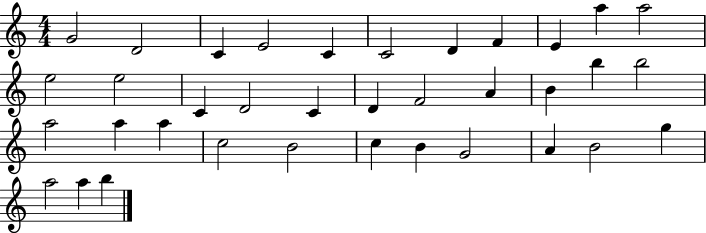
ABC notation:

X:1
T:
M:4/4
L:1/8
K:C
G4 D4 | C2 E4 C2 | C4 D2 F2 | E2 a2 a4 |
e4 e4 | C2 D4 C2 | D2 F4 A2 | B2 b2 b4 |
a4 a2 a2 | c4 B4 | c2 B2 G4 | A2 B4 g2 |
a4 a2 b2 |]